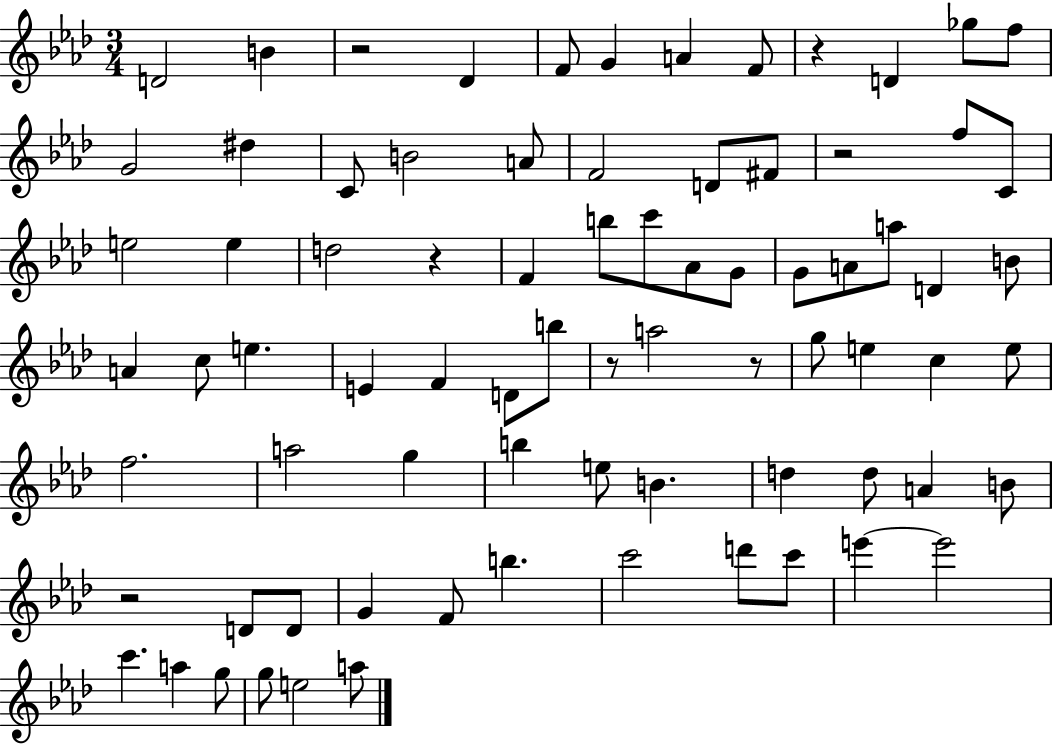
{
  \clef treble
  \numericTimeSignature
  \time 3/4
  \key aes \major
  d'2 b'4 | r2 des'4 | f'8 g'4 a'4 f'8 | r4 d'4 ges''8 f''8 | \break g'2 dis''4 | c'8 b'2 a'8 | f'2 d'8 fis'8 | r2 f''8 c'8 | \break e''2 e''4 | d''2 r4 | f'4 b''8 c'''8 aes'8 g'8 | g'8 a'8 a''8 d'4 b'8 | \break a'4 c''8 e''4. | e'4 f'4 d'8 b''8 | r8 a''2 r8 | g''8 e''4 c''4 e''8 | \break f''2. | a''2 g''4 | b''4 e''8 b'4. | d''4 d''8 a'4 b'8 | \break r2 d'8 d'8 | g'4 f'8 b''4. | c'''2 d'''8 c'''8 | e'''4~ e'''2 | \break c'''4. a''4 g''8 | g''8 e''2 a''8 | \bar "|."
}